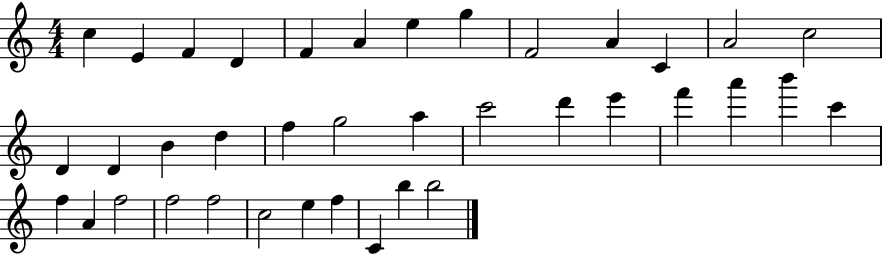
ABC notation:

X:1
T:
M:4/4
L:1/8
K:C
c2 E2 F2 D2 | F2 A2 e2 g2 | F4 A2 C2 | A4 c4 |
D2 D2 B2 d2 | f2 g4 a2 | c'4 d'2 e'2 | f'2 a'2 b'2 c'2 |
f2 A2 f4 | f4 f4 | c4 e2 f2 | C2 b2 b4 |]